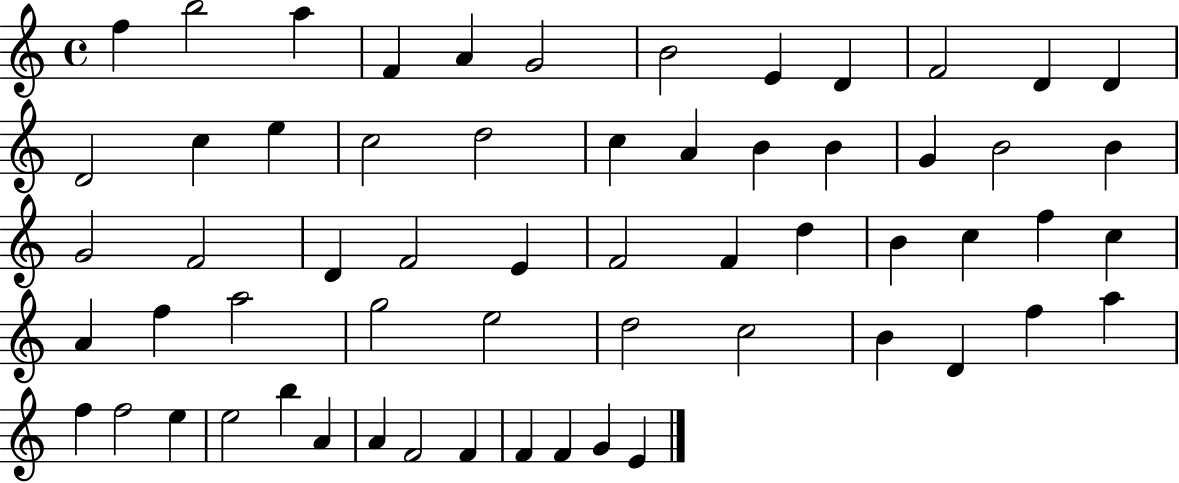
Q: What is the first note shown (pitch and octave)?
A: F5